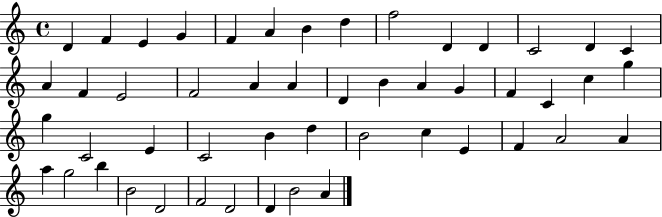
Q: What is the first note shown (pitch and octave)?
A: D4